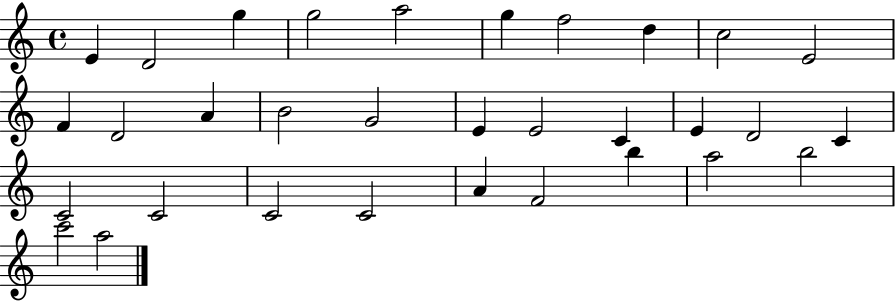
E4/q D4/h G5/q G5/h A5/h G5/q F5/h D5/q C5/h E4/h F4/q D4/h A4/q B4/h G4/h E4/q E4/h C4/q E4/q D4/h C4/q C4/h C4/h C4/h C4/h A4/q F4/h B5/q A5/h B5/h C6/h A5/h